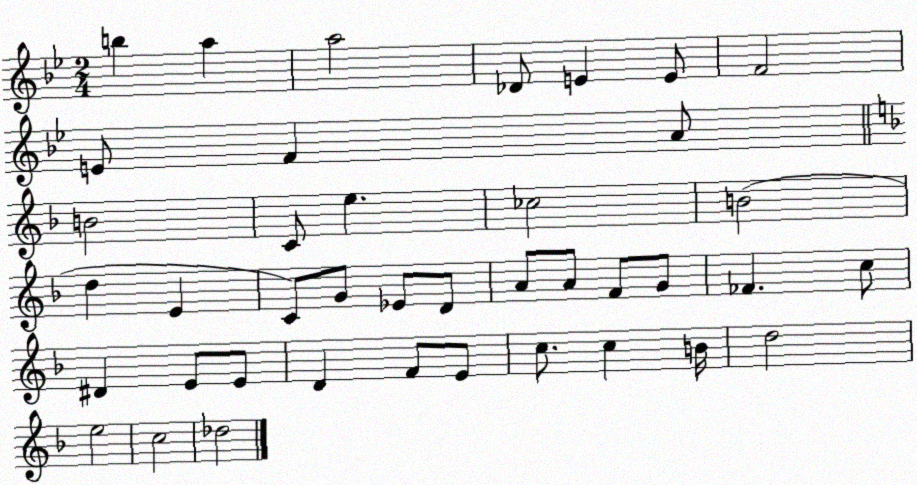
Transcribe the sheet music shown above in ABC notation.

X:1
T:
M:2/4
L:1/8
K:Bb
=b2 a2 | a4 | _D =E2 =E | F4 |
=E F2 A ||
K:F
=B4 | C e3 | _c4 | (=B4 |
d2 E2 | C) G _E D | A A F G | _F3 c |
^D2 E E | D2 F E | c3/2 c2 =B/2 | d4 |
e4 | c4 | _d4 |]